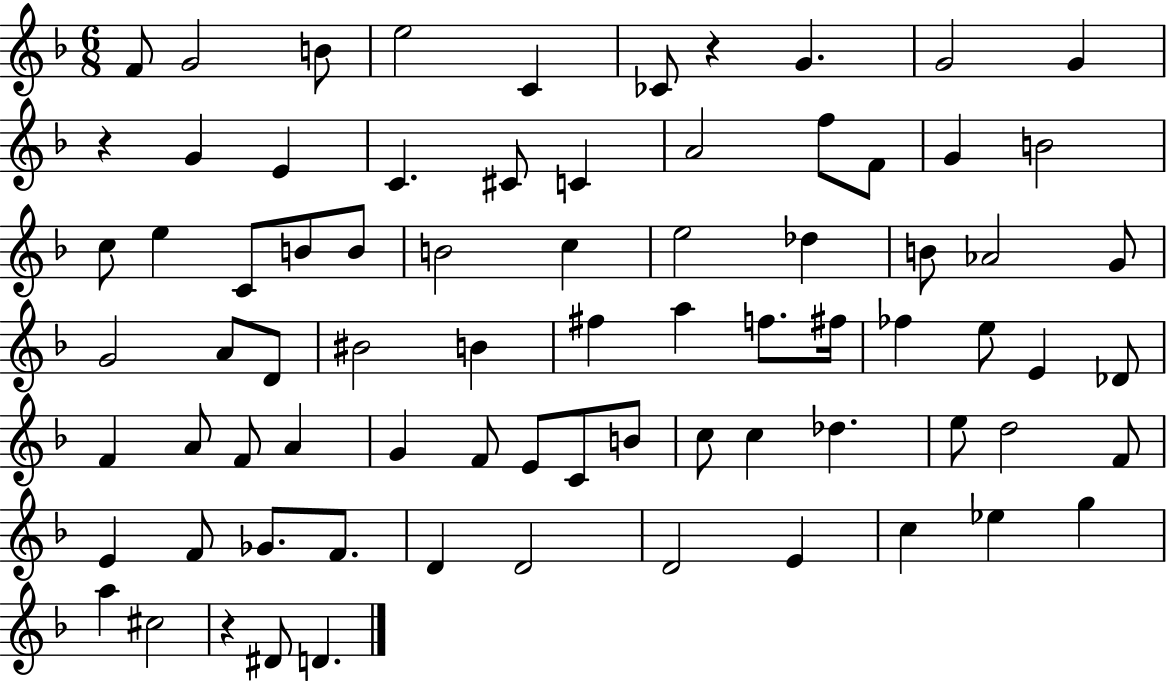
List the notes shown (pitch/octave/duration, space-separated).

F4/e G4/h B4/e E5/h C4/q Cb4/e R/q G4/q. G4/h G4/q R/q G4/q E4/q C4/q. C#4/e C4/q A4/h F5/e F4/e G4/q B4/h C5/e E5/q C4/e B4/e B4/e B4/h C5/q E5/h Db5/q B4/e Ab4/h G4/e G4/h A4/e D4/e B#4/h B4/q F#5/q A5/q F5/e. F#5/s Fb5/q E5/e E4/q Db4/e F4/q A4/e F4/e A4/q G4/q F4/e E4/e C4/e B4/e C5/e C5/q Db5/q. E5/e D5/h F4/e E4/q F4/e Gb4/e. F4/e. D4/q D4/h D4/h E4/q C5/q Eb5/q G5/q A5/q C#5/h R/q D#4/e D4/q.